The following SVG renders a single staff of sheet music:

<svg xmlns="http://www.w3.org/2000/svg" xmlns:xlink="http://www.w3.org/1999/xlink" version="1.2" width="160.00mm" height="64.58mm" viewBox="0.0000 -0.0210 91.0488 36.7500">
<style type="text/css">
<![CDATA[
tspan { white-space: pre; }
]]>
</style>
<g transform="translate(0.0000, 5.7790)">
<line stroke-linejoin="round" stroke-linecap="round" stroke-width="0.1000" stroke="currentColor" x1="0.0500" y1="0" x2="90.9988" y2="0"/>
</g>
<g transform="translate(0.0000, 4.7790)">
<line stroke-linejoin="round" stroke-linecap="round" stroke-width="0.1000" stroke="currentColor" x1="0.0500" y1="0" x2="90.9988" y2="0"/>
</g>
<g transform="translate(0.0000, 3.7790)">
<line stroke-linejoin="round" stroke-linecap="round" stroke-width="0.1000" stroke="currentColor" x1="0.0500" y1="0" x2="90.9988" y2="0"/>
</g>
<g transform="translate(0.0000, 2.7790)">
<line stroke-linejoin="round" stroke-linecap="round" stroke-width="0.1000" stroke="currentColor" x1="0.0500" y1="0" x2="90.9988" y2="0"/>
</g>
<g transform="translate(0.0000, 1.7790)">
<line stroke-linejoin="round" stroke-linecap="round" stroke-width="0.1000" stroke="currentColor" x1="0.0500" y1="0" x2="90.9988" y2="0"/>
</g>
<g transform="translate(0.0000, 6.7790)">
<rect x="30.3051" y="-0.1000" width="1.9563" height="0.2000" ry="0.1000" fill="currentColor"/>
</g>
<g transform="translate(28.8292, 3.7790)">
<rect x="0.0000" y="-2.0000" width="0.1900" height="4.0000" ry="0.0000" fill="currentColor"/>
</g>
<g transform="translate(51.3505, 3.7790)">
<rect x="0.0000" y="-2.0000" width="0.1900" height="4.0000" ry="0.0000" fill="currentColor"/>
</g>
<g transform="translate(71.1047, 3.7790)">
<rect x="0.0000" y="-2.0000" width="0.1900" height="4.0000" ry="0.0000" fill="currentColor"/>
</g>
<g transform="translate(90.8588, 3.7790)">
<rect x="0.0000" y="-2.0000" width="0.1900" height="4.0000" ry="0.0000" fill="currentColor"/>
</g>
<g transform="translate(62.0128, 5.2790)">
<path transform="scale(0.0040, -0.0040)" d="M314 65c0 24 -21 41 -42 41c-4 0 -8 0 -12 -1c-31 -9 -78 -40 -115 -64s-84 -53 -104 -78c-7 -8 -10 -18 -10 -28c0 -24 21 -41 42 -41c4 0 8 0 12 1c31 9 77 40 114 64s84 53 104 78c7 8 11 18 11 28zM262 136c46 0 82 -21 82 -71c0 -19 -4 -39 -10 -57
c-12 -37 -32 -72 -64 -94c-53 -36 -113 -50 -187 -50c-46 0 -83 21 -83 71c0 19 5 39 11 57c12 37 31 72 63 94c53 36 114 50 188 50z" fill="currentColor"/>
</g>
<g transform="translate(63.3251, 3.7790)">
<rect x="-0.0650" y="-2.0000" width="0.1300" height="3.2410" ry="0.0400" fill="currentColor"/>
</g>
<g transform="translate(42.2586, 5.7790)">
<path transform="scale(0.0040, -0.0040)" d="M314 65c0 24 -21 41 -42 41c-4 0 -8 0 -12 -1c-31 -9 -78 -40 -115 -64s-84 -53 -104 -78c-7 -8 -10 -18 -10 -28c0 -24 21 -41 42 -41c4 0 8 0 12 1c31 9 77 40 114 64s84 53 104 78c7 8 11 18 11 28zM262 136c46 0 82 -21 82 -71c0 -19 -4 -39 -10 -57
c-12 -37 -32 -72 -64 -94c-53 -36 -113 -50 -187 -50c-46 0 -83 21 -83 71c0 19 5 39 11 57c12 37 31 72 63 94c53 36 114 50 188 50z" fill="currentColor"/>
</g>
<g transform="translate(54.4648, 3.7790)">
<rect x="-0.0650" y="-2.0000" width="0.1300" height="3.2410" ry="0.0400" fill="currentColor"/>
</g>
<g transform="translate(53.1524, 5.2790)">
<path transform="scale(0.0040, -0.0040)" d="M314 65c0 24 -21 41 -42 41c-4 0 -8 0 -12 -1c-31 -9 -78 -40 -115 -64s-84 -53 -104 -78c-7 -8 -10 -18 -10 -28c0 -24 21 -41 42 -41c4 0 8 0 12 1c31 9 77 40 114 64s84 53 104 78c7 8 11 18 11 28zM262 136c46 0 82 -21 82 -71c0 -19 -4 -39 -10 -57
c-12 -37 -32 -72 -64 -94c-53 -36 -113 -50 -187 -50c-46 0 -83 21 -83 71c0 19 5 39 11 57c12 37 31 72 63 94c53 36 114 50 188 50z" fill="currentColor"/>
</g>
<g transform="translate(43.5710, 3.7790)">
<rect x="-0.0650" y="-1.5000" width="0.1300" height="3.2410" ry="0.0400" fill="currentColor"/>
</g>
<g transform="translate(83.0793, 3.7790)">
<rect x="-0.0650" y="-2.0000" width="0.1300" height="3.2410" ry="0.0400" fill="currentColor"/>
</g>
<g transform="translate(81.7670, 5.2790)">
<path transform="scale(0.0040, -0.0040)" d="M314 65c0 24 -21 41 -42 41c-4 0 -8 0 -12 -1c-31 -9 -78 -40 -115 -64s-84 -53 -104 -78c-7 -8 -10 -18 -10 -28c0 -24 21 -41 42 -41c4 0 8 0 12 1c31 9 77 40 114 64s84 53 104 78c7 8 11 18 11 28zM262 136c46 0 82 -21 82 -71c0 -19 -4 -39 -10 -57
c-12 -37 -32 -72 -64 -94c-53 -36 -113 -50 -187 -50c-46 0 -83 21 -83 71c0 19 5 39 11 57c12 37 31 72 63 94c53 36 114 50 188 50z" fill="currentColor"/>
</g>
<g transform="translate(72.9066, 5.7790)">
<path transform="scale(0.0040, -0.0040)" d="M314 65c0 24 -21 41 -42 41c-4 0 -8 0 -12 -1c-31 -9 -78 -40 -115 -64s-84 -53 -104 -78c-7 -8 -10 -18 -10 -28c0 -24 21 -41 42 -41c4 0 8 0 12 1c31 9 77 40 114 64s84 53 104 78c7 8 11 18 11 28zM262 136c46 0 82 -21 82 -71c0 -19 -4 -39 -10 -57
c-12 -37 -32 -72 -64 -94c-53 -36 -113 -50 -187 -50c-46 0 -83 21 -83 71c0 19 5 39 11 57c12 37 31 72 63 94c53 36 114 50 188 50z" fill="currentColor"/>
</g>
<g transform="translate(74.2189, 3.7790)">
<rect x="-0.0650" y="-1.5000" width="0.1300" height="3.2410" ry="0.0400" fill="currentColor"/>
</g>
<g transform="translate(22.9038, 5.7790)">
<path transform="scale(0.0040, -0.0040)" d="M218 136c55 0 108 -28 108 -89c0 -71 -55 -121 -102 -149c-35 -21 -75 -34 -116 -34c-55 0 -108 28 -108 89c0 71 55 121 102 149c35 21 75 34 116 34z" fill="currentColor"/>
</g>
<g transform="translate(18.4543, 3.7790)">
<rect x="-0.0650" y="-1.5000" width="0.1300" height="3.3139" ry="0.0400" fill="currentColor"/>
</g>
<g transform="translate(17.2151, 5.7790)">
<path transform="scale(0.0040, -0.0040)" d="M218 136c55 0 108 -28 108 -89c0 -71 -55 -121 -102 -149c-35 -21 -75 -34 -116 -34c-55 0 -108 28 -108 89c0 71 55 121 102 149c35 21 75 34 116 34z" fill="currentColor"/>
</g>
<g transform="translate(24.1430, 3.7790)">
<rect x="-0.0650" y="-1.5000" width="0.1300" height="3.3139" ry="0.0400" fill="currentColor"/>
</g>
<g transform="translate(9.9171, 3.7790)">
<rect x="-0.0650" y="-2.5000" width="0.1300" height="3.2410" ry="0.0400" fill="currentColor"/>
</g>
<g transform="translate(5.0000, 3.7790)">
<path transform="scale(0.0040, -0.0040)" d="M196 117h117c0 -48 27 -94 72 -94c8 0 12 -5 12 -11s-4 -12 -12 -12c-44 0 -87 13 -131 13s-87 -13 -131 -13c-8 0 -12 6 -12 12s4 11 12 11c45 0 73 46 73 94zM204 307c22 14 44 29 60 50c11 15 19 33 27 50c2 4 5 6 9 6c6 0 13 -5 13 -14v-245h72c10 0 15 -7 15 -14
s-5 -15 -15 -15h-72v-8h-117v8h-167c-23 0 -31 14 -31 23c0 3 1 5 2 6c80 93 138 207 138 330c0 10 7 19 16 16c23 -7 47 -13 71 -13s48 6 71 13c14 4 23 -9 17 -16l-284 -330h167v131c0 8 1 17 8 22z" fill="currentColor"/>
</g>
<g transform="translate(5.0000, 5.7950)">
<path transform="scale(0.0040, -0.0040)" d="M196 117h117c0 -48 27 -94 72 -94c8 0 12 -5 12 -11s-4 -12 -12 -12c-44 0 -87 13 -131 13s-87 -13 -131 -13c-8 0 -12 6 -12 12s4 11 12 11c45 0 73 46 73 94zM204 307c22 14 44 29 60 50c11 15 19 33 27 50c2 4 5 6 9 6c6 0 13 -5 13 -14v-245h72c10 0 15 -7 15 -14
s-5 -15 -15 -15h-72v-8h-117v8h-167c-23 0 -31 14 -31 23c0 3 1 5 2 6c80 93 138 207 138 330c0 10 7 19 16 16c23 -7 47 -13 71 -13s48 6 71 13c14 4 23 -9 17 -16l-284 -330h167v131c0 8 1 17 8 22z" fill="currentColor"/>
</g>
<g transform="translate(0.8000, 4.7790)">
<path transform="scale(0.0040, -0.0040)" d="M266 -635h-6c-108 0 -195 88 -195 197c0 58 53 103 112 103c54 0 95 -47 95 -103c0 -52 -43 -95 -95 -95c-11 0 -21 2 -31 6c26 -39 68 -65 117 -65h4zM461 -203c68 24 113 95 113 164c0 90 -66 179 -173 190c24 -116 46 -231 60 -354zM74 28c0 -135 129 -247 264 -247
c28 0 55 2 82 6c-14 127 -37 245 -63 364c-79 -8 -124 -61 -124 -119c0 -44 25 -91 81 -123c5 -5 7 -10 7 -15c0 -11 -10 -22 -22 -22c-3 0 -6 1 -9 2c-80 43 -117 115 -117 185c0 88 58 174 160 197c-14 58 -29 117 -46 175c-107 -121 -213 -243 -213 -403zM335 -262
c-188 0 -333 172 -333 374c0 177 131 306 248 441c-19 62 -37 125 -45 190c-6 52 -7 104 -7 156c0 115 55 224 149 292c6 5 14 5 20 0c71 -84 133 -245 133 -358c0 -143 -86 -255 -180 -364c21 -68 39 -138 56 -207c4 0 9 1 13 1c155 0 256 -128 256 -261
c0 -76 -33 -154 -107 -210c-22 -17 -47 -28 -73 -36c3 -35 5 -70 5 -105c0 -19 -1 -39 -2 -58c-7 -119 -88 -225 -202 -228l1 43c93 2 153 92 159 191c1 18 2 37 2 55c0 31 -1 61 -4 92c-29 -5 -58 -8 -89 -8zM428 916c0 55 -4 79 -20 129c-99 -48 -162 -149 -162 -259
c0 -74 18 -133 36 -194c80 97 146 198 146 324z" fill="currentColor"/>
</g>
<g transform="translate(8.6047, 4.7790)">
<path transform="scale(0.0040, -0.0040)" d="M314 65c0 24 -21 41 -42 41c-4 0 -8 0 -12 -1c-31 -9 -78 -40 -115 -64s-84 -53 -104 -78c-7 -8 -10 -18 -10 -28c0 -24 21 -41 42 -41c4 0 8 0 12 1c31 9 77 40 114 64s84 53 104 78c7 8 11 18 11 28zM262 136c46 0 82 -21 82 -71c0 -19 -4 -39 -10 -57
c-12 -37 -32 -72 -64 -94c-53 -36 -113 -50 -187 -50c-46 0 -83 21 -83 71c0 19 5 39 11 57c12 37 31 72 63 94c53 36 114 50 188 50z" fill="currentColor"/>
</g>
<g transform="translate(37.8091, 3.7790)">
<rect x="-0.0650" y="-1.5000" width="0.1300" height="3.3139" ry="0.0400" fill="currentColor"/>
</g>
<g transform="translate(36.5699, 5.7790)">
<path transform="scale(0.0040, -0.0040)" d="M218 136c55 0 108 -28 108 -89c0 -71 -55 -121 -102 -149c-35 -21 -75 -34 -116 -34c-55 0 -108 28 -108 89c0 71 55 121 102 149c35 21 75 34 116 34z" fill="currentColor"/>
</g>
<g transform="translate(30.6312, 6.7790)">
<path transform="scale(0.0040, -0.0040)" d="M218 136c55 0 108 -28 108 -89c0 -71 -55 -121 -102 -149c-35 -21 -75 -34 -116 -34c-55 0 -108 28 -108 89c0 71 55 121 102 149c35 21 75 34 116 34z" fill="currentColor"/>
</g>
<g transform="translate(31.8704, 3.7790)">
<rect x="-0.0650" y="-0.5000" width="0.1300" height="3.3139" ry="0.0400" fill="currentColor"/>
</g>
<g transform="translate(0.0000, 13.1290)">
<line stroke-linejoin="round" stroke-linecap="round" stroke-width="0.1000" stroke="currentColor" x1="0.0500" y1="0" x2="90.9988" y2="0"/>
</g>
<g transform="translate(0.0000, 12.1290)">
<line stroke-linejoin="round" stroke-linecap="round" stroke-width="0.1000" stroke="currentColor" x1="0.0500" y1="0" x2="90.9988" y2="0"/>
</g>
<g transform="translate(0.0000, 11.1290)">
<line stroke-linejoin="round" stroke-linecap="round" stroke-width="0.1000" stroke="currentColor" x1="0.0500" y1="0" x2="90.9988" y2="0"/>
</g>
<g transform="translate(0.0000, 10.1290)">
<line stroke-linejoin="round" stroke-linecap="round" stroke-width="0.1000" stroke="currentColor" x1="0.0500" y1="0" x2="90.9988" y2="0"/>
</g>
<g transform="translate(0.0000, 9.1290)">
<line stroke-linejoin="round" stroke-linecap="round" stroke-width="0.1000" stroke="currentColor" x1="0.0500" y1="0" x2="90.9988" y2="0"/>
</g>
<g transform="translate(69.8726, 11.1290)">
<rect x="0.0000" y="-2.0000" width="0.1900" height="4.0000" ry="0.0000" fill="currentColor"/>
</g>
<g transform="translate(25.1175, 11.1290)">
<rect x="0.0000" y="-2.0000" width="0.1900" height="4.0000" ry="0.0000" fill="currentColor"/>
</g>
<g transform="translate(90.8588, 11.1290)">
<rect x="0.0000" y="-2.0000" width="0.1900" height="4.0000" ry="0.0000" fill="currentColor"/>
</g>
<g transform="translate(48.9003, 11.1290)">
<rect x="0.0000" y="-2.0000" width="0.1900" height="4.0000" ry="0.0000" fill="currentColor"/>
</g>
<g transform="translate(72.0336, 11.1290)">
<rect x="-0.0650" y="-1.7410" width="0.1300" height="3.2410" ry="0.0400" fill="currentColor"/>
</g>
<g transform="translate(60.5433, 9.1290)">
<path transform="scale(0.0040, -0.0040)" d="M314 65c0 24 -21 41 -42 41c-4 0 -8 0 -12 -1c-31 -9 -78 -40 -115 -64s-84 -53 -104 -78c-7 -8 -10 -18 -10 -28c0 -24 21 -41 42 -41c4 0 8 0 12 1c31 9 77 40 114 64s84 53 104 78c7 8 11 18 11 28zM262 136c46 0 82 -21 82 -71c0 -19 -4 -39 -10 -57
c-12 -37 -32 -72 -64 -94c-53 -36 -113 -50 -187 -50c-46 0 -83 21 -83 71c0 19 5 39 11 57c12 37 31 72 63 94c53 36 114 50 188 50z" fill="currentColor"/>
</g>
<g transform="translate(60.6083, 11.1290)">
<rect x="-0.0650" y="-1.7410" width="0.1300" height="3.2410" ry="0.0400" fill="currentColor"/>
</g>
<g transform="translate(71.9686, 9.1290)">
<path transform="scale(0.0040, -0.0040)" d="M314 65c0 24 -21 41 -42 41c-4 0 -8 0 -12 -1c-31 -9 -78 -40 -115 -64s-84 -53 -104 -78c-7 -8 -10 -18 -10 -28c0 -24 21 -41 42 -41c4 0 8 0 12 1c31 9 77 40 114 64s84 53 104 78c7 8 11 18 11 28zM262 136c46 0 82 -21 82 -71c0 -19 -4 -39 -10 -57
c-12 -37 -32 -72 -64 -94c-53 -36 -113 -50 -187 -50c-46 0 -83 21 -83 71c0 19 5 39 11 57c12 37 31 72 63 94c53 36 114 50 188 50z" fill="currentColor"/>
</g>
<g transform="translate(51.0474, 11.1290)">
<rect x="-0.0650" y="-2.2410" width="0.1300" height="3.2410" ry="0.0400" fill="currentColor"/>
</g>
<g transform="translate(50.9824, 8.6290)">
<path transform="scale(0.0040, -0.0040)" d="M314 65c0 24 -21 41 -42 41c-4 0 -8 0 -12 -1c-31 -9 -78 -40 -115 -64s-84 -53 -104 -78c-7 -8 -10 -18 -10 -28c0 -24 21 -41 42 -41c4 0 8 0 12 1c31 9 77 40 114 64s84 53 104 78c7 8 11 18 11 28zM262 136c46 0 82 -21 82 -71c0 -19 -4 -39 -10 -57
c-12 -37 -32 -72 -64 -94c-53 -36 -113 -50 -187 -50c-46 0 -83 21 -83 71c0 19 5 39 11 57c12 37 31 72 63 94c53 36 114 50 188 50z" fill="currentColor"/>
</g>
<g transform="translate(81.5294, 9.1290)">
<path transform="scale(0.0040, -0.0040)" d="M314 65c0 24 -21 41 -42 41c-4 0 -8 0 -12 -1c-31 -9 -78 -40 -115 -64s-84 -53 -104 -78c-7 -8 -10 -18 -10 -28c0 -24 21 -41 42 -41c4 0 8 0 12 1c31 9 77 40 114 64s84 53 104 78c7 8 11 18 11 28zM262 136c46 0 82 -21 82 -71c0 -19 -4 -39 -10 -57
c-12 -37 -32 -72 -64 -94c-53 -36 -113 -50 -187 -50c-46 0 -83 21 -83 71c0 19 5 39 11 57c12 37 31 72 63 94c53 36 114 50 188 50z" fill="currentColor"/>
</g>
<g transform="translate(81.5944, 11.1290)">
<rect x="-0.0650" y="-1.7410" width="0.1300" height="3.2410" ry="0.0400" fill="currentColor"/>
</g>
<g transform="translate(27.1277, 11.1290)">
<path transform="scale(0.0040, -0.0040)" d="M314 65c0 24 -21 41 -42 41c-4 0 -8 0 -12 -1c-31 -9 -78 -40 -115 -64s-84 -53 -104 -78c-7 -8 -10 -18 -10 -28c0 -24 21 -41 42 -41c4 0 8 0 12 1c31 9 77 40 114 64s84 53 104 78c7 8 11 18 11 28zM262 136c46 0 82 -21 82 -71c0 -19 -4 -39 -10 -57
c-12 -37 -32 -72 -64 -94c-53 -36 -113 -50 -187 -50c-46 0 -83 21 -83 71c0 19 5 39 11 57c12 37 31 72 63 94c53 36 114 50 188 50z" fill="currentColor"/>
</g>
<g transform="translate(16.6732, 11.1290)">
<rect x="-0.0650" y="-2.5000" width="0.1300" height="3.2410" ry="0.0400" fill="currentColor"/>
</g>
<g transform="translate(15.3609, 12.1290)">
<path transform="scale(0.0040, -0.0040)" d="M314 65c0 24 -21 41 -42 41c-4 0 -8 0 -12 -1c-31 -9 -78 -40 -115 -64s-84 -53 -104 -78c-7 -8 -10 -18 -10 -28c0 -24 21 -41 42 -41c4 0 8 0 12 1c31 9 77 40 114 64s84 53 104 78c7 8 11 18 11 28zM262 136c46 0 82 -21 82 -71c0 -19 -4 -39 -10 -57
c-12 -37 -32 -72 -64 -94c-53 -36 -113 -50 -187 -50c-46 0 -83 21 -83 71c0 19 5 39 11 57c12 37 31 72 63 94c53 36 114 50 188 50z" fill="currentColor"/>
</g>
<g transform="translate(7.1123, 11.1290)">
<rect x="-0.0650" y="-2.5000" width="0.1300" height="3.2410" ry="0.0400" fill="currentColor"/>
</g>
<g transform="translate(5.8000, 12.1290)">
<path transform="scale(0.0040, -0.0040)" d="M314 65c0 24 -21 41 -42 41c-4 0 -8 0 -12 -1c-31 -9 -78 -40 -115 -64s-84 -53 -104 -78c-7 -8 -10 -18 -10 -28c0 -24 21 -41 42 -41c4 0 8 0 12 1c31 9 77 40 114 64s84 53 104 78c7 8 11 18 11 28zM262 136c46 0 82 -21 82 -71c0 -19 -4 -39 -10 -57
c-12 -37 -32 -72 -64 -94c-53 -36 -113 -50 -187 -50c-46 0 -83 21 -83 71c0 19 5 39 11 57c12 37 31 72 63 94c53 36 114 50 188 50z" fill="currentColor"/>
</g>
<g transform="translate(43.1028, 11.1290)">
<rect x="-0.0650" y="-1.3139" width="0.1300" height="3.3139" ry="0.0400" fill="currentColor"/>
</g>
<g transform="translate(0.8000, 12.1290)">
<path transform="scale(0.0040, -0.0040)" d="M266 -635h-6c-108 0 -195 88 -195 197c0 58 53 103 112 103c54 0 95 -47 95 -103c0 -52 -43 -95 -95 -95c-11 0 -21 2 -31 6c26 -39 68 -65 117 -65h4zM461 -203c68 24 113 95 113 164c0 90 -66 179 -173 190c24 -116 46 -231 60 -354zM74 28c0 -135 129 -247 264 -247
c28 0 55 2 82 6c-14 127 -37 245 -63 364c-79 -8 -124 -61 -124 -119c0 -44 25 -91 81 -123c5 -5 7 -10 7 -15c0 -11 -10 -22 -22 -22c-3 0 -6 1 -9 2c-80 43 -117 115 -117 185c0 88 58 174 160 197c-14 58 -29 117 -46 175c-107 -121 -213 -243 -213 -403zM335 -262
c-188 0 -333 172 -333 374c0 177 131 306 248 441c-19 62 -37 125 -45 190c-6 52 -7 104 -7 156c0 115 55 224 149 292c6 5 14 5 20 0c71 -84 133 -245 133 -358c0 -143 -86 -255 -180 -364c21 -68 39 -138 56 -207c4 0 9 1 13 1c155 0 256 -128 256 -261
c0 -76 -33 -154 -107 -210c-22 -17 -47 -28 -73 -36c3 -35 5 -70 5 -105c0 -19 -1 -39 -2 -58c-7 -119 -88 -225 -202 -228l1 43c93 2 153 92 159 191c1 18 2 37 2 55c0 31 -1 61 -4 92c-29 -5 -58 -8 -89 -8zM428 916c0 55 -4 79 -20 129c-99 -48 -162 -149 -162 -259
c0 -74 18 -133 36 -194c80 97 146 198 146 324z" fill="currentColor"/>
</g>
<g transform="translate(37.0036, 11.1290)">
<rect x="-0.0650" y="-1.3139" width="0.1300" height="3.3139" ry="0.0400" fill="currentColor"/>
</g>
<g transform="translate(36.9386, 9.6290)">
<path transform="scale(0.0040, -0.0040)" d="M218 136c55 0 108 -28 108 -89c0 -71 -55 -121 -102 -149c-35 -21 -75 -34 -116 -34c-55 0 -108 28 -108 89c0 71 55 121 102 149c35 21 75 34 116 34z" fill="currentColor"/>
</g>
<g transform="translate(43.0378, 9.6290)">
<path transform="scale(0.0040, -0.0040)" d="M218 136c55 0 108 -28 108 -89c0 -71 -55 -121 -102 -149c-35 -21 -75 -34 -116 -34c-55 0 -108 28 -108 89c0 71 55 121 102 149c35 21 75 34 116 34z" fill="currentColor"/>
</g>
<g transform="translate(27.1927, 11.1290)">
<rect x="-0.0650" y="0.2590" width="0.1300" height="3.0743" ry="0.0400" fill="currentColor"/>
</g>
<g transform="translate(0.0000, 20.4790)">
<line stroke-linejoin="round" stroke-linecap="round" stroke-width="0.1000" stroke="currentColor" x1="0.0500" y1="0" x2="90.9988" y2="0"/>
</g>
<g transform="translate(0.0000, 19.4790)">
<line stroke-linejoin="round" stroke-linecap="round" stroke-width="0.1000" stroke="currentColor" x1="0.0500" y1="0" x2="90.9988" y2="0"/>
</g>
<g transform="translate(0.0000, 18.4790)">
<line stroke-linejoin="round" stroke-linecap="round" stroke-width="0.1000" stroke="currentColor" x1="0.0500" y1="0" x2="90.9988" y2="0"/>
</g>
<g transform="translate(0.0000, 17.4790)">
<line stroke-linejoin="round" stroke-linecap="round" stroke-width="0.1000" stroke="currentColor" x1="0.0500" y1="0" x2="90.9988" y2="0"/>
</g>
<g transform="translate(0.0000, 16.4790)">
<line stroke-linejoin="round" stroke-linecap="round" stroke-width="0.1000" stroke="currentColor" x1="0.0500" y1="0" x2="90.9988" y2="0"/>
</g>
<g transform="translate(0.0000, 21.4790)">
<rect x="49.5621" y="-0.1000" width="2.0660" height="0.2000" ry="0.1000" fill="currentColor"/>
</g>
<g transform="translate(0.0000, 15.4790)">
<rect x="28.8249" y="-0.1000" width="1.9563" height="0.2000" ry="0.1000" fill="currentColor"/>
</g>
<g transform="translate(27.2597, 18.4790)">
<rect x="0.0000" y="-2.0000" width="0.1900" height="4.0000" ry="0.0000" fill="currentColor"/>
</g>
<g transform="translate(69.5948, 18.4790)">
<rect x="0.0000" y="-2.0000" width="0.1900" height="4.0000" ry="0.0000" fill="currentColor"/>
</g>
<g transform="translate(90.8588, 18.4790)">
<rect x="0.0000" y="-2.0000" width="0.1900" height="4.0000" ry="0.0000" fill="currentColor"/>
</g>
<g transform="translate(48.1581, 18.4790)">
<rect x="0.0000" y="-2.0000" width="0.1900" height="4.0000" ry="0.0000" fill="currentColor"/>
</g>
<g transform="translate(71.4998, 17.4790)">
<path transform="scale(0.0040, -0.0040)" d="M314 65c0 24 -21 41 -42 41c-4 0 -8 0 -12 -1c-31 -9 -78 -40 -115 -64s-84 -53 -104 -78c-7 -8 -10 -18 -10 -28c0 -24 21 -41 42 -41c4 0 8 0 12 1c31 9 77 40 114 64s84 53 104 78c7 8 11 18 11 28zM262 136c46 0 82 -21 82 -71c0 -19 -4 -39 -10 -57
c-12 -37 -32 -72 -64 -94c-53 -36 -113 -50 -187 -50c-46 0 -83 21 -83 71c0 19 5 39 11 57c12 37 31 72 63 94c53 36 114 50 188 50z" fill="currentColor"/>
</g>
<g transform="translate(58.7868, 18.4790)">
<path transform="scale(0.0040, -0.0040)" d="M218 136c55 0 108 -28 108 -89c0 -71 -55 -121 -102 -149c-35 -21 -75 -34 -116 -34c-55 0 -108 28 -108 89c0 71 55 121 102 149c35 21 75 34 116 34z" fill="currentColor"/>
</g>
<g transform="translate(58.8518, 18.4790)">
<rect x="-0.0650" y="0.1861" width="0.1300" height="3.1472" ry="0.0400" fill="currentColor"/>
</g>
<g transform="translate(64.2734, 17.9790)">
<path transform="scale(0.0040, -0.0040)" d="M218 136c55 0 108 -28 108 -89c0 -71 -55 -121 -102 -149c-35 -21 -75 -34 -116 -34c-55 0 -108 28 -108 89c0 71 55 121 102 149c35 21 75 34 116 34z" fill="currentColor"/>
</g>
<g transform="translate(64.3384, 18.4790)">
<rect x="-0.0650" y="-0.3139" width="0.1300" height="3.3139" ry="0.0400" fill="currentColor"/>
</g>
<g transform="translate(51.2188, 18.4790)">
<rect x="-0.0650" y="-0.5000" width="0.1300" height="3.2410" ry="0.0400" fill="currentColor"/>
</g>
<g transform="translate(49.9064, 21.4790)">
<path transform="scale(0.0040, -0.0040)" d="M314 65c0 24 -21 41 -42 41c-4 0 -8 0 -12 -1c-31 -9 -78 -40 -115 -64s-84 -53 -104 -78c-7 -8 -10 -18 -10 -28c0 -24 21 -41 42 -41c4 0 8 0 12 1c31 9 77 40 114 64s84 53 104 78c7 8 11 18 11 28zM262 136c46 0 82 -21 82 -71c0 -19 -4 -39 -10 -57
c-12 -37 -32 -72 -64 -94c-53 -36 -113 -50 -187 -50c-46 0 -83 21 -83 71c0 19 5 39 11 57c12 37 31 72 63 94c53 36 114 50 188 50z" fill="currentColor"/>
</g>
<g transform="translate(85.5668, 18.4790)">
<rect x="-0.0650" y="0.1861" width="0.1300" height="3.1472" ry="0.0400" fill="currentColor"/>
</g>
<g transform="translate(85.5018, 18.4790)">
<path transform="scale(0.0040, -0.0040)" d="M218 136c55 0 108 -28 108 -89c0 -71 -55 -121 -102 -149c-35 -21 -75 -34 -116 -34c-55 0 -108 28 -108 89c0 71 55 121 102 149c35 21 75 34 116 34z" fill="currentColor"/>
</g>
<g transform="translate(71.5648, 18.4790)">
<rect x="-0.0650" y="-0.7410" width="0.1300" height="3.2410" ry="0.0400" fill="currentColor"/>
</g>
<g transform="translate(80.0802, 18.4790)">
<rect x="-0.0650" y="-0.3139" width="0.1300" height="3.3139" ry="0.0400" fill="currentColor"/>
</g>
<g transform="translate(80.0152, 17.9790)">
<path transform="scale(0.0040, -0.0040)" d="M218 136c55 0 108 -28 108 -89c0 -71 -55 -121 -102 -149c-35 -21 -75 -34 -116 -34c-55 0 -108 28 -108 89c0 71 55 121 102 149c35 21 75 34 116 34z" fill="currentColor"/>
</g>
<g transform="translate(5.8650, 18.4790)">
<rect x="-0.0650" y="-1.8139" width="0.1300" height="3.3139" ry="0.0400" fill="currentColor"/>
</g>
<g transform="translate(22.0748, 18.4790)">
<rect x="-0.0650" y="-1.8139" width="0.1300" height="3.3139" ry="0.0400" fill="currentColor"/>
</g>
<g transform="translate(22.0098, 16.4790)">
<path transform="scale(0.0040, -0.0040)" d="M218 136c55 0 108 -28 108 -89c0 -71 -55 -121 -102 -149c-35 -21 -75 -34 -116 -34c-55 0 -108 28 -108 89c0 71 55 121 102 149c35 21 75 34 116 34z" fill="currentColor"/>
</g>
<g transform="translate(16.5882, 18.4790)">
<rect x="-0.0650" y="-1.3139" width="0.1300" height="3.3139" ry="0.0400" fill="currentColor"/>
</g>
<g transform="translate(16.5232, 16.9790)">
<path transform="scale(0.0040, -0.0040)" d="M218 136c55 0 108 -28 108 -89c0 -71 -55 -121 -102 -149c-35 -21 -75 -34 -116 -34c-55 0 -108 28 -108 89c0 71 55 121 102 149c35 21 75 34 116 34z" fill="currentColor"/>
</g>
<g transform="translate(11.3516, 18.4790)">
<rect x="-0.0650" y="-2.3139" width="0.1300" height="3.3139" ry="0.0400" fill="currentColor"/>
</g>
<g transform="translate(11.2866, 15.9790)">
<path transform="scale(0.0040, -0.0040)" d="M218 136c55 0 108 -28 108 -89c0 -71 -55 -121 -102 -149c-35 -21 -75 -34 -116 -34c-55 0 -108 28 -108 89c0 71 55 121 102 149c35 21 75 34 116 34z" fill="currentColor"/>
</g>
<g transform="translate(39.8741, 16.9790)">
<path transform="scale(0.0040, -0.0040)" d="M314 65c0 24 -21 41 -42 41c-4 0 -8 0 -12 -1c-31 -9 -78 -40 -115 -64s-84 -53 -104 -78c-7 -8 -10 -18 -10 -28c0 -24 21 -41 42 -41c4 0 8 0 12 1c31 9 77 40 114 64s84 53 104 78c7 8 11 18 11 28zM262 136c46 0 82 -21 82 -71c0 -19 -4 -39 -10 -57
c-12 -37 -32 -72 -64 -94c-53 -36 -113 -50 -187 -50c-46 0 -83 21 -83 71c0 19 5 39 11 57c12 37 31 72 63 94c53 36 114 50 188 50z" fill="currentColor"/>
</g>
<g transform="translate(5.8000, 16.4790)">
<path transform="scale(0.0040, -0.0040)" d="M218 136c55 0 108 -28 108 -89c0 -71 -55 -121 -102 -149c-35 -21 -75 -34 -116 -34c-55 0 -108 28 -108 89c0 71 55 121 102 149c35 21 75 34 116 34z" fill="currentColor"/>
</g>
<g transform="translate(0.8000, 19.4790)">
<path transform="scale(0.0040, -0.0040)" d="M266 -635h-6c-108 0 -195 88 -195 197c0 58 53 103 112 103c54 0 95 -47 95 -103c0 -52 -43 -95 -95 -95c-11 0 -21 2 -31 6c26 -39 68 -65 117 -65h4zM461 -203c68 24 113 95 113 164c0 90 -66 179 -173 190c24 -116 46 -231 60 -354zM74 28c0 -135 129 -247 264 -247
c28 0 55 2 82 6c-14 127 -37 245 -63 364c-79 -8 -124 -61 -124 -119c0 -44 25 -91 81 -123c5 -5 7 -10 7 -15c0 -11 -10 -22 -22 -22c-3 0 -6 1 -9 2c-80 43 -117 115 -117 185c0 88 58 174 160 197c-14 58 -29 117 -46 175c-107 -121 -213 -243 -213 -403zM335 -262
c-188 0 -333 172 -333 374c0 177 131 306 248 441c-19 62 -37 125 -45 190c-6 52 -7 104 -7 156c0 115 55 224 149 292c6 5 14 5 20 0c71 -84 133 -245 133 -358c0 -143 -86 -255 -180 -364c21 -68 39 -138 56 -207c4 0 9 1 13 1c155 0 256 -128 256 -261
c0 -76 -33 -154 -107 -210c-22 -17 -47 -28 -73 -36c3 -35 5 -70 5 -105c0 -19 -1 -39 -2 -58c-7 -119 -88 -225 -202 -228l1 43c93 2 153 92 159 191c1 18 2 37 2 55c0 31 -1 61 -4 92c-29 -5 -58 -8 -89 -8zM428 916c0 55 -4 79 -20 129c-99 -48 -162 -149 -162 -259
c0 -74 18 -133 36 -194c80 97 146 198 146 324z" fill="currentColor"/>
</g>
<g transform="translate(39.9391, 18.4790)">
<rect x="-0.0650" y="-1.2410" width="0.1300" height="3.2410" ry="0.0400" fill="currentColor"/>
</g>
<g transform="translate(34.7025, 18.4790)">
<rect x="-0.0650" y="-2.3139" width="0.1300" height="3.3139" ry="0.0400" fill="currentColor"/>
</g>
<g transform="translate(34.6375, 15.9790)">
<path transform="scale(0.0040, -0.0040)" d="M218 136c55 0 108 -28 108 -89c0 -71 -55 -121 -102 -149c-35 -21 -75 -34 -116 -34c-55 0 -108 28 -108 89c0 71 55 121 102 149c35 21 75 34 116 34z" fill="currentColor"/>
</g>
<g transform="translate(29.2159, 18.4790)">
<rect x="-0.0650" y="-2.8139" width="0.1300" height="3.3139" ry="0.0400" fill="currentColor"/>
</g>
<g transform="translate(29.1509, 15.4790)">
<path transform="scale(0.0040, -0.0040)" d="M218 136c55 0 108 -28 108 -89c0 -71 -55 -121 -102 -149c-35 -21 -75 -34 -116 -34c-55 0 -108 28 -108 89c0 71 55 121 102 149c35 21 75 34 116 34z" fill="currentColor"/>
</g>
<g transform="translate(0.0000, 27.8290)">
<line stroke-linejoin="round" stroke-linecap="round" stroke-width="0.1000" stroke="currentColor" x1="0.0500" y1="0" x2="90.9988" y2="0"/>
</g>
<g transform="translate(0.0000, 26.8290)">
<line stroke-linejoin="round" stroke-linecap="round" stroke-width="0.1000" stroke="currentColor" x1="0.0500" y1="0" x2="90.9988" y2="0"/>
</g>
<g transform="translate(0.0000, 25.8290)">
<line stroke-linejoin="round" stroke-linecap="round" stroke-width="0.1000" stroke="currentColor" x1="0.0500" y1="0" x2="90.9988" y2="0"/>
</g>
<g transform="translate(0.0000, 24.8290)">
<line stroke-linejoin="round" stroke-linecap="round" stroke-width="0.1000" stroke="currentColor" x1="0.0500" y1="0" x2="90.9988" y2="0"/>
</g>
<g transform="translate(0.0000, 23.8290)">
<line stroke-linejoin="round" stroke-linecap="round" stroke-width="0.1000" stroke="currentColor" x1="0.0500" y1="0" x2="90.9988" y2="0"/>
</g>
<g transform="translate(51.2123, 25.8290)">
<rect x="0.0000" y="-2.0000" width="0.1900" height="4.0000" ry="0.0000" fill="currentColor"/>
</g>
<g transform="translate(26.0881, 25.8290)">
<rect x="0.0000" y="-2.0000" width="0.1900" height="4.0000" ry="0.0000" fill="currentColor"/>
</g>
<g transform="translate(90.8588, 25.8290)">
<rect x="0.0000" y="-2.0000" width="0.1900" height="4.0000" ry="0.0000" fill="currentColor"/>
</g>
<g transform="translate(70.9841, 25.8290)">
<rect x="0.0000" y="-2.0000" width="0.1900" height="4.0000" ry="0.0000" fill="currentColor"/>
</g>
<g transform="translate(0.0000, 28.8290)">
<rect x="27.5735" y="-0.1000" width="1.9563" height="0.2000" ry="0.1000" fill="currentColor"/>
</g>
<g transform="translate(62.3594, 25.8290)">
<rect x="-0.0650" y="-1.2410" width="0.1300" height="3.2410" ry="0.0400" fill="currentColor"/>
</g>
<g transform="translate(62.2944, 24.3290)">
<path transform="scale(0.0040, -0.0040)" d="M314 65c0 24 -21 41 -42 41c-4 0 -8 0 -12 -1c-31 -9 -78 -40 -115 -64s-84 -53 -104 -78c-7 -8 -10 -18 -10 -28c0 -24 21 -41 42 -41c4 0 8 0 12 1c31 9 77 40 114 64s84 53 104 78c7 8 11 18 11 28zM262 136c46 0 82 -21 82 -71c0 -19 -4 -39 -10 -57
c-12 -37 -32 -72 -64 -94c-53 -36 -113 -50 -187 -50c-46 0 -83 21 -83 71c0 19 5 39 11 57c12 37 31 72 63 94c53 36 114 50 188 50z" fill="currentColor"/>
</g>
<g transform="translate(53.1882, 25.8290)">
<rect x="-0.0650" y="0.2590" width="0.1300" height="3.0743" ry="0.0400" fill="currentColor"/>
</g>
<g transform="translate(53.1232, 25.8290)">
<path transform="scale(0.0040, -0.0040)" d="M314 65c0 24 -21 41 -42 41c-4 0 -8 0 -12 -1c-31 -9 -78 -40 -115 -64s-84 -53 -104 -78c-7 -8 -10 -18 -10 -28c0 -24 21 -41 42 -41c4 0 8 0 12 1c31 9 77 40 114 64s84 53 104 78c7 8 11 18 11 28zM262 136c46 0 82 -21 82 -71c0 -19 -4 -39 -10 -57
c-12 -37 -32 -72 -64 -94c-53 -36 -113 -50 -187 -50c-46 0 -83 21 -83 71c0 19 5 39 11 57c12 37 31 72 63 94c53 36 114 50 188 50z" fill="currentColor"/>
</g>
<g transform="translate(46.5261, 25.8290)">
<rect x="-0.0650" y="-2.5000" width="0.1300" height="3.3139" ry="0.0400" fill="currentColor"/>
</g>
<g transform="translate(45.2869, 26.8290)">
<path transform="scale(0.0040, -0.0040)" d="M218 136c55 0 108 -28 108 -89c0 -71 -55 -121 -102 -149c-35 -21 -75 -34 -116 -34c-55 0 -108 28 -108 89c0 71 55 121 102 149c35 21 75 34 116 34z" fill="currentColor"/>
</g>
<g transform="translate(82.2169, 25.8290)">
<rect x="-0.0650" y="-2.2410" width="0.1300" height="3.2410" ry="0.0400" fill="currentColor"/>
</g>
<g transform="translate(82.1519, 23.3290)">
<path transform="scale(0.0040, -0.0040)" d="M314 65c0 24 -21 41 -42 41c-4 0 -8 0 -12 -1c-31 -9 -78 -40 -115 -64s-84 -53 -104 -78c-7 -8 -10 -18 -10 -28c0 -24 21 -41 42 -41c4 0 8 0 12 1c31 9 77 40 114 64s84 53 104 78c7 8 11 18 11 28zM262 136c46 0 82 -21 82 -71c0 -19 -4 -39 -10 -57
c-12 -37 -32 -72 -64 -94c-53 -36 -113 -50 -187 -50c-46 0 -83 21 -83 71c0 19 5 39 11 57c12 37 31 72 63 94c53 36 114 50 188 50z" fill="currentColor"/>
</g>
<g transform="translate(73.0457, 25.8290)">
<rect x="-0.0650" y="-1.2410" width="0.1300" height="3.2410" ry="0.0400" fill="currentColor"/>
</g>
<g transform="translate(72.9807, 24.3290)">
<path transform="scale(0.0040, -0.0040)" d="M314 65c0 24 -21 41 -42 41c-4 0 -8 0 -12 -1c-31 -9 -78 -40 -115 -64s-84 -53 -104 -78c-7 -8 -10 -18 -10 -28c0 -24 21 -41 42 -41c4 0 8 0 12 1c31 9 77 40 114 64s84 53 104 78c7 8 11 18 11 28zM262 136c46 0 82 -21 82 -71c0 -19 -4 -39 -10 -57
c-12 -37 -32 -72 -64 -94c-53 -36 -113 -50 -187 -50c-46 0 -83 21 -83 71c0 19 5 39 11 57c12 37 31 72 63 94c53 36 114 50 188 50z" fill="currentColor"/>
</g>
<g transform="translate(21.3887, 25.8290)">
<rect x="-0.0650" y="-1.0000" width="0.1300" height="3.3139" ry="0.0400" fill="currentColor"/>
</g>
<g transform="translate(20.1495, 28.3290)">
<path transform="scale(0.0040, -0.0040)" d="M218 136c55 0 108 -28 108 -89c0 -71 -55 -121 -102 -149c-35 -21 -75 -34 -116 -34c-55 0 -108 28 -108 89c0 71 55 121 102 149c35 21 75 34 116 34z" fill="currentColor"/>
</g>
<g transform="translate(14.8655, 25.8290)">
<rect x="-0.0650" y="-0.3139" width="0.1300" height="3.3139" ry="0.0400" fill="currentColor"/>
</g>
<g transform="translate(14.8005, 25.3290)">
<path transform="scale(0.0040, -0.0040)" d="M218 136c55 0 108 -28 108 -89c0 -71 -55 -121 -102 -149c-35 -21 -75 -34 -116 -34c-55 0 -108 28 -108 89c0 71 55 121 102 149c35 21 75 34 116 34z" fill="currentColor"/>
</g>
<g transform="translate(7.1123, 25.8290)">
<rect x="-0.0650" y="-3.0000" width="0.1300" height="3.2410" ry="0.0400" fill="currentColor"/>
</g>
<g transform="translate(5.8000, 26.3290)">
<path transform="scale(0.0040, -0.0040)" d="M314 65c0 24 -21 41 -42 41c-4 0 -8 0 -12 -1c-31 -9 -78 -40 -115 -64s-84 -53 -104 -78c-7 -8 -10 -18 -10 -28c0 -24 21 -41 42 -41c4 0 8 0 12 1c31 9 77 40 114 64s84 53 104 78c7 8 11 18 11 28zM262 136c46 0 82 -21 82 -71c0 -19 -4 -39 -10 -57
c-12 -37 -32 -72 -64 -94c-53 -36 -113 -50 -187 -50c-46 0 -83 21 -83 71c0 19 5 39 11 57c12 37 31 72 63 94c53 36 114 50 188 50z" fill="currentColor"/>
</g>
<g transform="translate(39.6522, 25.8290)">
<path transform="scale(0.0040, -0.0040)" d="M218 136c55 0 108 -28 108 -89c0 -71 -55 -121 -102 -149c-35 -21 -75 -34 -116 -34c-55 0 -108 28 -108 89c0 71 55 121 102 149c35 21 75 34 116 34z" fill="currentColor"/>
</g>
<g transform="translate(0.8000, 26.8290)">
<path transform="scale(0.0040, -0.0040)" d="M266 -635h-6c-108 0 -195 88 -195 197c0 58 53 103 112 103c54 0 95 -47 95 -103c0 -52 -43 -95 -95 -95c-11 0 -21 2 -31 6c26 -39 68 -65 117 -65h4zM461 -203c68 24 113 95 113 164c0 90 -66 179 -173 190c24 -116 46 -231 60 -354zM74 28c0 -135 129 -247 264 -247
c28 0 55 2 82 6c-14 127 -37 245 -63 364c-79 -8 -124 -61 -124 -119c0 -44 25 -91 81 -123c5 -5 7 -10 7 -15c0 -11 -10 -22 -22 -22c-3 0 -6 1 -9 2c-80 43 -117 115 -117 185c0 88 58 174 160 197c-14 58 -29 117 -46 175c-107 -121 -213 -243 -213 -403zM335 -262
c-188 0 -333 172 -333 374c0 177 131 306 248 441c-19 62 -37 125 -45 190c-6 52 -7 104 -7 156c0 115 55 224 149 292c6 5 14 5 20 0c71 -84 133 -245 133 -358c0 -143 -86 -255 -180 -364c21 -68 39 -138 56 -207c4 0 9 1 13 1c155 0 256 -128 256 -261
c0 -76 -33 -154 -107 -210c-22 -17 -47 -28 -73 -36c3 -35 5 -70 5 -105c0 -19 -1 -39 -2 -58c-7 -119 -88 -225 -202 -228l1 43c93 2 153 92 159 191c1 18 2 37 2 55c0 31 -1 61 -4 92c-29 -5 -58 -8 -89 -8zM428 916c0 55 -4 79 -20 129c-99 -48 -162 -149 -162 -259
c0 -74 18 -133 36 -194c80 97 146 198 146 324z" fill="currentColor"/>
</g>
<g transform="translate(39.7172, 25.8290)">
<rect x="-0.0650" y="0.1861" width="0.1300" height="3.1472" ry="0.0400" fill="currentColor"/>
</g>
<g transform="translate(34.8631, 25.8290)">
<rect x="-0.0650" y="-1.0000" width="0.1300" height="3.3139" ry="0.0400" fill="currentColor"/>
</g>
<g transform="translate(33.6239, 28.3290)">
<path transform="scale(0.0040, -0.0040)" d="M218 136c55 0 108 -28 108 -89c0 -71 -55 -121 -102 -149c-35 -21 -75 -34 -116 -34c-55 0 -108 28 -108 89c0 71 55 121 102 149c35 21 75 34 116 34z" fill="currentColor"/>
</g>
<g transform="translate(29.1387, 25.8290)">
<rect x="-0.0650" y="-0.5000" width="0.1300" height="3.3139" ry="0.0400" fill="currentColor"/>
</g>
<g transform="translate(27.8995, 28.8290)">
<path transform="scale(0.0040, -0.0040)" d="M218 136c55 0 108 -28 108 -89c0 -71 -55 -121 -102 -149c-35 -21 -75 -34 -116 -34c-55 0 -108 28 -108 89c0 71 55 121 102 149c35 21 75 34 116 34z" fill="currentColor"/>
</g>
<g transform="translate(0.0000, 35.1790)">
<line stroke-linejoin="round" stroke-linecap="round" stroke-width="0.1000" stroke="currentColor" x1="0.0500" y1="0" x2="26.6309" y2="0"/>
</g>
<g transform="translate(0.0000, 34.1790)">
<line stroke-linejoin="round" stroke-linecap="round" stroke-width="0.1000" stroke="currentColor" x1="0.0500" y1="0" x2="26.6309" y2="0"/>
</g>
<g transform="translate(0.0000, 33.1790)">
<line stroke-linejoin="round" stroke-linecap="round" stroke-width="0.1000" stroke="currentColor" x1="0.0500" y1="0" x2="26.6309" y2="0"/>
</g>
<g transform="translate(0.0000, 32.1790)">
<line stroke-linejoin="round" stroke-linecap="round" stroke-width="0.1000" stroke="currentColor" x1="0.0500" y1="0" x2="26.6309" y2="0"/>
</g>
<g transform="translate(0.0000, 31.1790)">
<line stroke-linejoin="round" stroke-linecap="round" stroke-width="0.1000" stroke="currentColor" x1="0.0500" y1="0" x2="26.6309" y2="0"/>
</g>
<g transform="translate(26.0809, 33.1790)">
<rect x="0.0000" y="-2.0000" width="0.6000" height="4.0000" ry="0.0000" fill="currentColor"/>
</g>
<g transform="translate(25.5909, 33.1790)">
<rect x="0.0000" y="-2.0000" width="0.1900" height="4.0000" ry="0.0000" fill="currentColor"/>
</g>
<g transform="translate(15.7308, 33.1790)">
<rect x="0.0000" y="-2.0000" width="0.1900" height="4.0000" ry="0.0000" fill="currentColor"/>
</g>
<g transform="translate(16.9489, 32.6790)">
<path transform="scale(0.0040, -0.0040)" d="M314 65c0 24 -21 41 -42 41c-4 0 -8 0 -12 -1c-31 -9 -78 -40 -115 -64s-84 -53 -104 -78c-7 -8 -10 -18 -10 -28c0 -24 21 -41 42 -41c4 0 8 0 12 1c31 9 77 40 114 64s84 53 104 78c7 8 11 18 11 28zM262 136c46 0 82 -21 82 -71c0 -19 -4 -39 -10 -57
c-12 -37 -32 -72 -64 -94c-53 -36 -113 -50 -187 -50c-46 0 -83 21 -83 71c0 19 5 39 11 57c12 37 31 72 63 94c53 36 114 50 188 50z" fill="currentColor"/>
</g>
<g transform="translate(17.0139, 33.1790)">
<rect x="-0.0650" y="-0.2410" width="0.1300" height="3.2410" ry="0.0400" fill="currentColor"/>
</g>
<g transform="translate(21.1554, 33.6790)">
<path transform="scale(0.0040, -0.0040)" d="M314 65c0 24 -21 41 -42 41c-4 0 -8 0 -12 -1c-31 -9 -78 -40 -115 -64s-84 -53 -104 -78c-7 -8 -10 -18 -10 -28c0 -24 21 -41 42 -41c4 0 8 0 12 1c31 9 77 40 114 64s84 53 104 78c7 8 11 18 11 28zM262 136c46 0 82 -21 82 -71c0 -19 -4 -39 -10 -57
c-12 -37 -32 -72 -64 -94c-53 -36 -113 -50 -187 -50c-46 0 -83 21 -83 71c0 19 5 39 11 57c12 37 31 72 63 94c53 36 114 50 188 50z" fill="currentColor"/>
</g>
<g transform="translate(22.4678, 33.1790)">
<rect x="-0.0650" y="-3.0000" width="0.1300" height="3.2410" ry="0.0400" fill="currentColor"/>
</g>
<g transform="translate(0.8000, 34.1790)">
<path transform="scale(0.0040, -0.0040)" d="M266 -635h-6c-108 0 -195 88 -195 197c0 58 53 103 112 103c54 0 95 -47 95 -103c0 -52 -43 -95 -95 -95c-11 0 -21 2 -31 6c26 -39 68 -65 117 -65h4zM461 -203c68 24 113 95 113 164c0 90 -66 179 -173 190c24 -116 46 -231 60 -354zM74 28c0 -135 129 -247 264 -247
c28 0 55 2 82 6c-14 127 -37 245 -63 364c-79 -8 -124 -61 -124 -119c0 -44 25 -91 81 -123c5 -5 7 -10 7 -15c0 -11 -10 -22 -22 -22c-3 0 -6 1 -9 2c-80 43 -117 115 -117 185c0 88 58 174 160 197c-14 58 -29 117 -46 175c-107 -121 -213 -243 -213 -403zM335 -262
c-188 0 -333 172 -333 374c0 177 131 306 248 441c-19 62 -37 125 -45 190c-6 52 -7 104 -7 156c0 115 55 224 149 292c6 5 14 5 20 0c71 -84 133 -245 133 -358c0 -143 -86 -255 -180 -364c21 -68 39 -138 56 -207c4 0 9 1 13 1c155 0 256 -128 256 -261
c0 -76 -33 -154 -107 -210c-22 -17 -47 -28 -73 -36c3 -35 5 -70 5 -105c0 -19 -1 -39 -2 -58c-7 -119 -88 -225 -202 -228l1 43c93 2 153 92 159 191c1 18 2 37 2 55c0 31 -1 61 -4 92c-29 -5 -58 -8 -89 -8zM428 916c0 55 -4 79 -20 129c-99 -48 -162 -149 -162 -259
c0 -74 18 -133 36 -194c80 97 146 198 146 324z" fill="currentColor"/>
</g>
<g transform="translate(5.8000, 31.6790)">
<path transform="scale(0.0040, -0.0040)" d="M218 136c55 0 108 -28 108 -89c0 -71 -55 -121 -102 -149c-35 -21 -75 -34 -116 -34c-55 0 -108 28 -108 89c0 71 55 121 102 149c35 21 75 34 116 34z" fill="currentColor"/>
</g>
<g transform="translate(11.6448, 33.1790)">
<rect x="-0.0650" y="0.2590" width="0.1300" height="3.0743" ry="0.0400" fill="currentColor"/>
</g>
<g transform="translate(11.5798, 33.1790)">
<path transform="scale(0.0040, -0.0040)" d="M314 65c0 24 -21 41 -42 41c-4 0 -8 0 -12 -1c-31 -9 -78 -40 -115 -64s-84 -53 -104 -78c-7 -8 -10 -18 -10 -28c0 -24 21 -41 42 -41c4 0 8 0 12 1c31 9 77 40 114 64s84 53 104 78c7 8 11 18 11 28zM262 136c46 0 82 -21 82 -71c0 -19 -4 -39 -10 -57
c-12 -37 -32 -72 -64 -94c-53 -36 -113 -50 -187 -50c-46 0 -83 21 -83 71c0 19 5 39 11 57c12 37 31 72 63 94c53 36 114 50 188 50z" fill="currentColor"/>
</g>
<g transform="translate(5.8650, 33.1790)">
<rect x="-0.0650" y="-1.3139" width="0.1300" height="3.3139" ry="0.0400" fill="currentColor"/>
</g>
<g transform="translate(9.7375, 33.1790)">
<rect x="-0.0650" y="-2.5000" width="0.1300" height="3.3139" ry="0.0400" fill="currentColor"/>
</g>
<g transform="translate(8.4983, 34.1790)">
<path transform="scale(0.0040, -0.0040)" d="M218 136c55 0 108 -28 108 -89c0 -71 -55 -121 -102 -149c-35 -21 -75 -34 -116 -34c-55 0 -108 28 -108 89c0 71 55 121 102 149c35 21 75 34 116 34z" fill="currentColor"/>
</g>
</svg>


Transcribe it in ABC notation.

X:1
T:
M:4/4
L:1/8
K:C
G4 E2 E2 | C2 E2 E4 | F4 F4 | E4 F4 |
G4 G4 | B4 e2 e2 | g4 f4 | f4 f4 |
f2 g2 e2 f2 | a2 g2 e4 | C4 B2 c2 | d4 c2 B2 |
A4 c2 D2 | C2 D2 B2 G2 | B4 e4 | e4 g4 |
e2 G2 B4 | c4 A4 |]